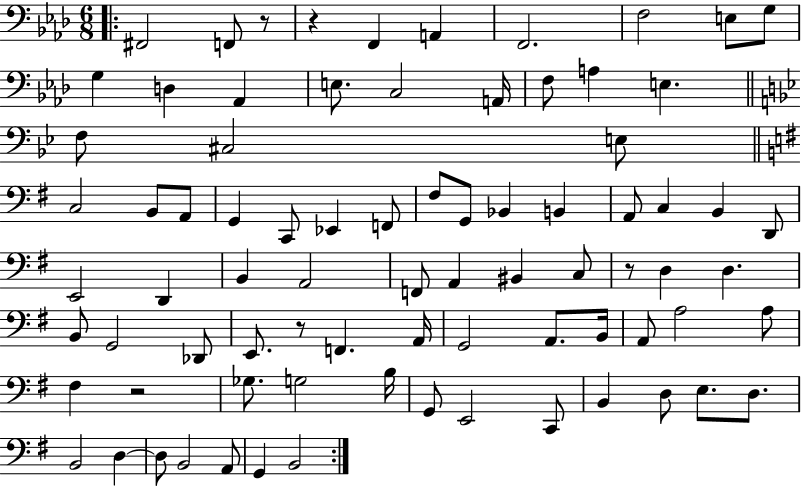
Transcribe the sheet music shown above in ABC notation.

X:1
T:
M:6/8
L:1/8
K:Ab clef=bass
|: ^F,,4 =F,, z | z2 F,,2 =A,,2 | F,,6 | F,4 =E, G, |
G,2 =D,2 A,,2 | =E,3/2 C,4 =A,,/2 | F, =A,2 =E,3 ||
K:Bb clef=bass
F, ^C,4 =E, ||
K:Em clef=bass
C,4 B,, A,, | G,,2 C,, _E,,2 =F,, | F, G,, _B,,2 =B,,2 | A,, C,2 B,,2 D,, |
E,,4 D,,2 | B,,2 A,,4 | =F,, A,,2 ^B,,2 C, | z D,2 D,3 |
B,, G,,4 _D,, | E,,3/2 z =F,,3 A,,/2 | G,,4 A,,3/2 B,,/2 | A,, A,4 A, |
F,2 z4 | _G,3/2 =G,4 B,/2 | G,, E,,4 C,, | B,,2 D, E,3/2 D,3/2 |
B,,4 D,2- | D, B,,4 A,, | G,,2 B,,4 :|